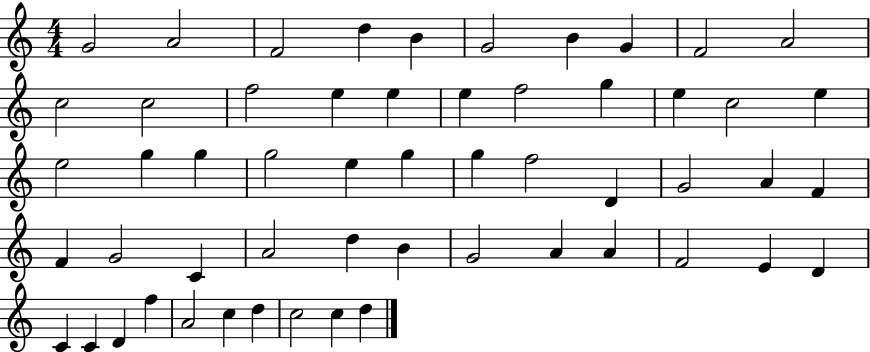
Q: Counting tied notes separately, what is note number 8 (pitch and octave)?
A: G4